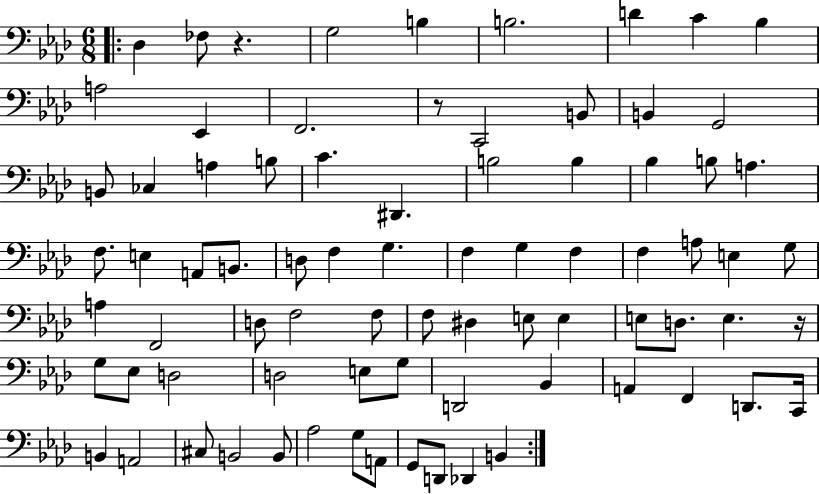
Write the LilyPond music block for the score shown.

{
  \clef bass
  \numericTimeSignature
  \time 6/8
  \key aes \major
  \repeat volta 2 { \bar ".|:" des4 fes8 r4. | g2 b4 | b2. | d'4 c'4 bes4 | \break a2 ees,4 | f,2. | r8 c,2 b,8 | b,4 g,2 | \break b,8 ces4 a4 b8 | c'4. dis,4. | b2 b4 | bes4 b8 a4. | \break f8. e4 a,8 b,8. | d8 f4 g4. | f4 g4 f4 | f4 a8 e4 g8 | \break a4 f,2 | d8 f2 f8 | f8 dis4 e8 e4 | e8 d8. e4. r16 | \break g8 ees8 d2 | d2 e8 g8 | d,2 bes,4 | a,4 f,4 d,8. c,16 | \break b,4 a,2 | cis8 b,2 b,8 | aes2 g8 a,8 | g,8 d,8 des,4 b,4 | \break }
}